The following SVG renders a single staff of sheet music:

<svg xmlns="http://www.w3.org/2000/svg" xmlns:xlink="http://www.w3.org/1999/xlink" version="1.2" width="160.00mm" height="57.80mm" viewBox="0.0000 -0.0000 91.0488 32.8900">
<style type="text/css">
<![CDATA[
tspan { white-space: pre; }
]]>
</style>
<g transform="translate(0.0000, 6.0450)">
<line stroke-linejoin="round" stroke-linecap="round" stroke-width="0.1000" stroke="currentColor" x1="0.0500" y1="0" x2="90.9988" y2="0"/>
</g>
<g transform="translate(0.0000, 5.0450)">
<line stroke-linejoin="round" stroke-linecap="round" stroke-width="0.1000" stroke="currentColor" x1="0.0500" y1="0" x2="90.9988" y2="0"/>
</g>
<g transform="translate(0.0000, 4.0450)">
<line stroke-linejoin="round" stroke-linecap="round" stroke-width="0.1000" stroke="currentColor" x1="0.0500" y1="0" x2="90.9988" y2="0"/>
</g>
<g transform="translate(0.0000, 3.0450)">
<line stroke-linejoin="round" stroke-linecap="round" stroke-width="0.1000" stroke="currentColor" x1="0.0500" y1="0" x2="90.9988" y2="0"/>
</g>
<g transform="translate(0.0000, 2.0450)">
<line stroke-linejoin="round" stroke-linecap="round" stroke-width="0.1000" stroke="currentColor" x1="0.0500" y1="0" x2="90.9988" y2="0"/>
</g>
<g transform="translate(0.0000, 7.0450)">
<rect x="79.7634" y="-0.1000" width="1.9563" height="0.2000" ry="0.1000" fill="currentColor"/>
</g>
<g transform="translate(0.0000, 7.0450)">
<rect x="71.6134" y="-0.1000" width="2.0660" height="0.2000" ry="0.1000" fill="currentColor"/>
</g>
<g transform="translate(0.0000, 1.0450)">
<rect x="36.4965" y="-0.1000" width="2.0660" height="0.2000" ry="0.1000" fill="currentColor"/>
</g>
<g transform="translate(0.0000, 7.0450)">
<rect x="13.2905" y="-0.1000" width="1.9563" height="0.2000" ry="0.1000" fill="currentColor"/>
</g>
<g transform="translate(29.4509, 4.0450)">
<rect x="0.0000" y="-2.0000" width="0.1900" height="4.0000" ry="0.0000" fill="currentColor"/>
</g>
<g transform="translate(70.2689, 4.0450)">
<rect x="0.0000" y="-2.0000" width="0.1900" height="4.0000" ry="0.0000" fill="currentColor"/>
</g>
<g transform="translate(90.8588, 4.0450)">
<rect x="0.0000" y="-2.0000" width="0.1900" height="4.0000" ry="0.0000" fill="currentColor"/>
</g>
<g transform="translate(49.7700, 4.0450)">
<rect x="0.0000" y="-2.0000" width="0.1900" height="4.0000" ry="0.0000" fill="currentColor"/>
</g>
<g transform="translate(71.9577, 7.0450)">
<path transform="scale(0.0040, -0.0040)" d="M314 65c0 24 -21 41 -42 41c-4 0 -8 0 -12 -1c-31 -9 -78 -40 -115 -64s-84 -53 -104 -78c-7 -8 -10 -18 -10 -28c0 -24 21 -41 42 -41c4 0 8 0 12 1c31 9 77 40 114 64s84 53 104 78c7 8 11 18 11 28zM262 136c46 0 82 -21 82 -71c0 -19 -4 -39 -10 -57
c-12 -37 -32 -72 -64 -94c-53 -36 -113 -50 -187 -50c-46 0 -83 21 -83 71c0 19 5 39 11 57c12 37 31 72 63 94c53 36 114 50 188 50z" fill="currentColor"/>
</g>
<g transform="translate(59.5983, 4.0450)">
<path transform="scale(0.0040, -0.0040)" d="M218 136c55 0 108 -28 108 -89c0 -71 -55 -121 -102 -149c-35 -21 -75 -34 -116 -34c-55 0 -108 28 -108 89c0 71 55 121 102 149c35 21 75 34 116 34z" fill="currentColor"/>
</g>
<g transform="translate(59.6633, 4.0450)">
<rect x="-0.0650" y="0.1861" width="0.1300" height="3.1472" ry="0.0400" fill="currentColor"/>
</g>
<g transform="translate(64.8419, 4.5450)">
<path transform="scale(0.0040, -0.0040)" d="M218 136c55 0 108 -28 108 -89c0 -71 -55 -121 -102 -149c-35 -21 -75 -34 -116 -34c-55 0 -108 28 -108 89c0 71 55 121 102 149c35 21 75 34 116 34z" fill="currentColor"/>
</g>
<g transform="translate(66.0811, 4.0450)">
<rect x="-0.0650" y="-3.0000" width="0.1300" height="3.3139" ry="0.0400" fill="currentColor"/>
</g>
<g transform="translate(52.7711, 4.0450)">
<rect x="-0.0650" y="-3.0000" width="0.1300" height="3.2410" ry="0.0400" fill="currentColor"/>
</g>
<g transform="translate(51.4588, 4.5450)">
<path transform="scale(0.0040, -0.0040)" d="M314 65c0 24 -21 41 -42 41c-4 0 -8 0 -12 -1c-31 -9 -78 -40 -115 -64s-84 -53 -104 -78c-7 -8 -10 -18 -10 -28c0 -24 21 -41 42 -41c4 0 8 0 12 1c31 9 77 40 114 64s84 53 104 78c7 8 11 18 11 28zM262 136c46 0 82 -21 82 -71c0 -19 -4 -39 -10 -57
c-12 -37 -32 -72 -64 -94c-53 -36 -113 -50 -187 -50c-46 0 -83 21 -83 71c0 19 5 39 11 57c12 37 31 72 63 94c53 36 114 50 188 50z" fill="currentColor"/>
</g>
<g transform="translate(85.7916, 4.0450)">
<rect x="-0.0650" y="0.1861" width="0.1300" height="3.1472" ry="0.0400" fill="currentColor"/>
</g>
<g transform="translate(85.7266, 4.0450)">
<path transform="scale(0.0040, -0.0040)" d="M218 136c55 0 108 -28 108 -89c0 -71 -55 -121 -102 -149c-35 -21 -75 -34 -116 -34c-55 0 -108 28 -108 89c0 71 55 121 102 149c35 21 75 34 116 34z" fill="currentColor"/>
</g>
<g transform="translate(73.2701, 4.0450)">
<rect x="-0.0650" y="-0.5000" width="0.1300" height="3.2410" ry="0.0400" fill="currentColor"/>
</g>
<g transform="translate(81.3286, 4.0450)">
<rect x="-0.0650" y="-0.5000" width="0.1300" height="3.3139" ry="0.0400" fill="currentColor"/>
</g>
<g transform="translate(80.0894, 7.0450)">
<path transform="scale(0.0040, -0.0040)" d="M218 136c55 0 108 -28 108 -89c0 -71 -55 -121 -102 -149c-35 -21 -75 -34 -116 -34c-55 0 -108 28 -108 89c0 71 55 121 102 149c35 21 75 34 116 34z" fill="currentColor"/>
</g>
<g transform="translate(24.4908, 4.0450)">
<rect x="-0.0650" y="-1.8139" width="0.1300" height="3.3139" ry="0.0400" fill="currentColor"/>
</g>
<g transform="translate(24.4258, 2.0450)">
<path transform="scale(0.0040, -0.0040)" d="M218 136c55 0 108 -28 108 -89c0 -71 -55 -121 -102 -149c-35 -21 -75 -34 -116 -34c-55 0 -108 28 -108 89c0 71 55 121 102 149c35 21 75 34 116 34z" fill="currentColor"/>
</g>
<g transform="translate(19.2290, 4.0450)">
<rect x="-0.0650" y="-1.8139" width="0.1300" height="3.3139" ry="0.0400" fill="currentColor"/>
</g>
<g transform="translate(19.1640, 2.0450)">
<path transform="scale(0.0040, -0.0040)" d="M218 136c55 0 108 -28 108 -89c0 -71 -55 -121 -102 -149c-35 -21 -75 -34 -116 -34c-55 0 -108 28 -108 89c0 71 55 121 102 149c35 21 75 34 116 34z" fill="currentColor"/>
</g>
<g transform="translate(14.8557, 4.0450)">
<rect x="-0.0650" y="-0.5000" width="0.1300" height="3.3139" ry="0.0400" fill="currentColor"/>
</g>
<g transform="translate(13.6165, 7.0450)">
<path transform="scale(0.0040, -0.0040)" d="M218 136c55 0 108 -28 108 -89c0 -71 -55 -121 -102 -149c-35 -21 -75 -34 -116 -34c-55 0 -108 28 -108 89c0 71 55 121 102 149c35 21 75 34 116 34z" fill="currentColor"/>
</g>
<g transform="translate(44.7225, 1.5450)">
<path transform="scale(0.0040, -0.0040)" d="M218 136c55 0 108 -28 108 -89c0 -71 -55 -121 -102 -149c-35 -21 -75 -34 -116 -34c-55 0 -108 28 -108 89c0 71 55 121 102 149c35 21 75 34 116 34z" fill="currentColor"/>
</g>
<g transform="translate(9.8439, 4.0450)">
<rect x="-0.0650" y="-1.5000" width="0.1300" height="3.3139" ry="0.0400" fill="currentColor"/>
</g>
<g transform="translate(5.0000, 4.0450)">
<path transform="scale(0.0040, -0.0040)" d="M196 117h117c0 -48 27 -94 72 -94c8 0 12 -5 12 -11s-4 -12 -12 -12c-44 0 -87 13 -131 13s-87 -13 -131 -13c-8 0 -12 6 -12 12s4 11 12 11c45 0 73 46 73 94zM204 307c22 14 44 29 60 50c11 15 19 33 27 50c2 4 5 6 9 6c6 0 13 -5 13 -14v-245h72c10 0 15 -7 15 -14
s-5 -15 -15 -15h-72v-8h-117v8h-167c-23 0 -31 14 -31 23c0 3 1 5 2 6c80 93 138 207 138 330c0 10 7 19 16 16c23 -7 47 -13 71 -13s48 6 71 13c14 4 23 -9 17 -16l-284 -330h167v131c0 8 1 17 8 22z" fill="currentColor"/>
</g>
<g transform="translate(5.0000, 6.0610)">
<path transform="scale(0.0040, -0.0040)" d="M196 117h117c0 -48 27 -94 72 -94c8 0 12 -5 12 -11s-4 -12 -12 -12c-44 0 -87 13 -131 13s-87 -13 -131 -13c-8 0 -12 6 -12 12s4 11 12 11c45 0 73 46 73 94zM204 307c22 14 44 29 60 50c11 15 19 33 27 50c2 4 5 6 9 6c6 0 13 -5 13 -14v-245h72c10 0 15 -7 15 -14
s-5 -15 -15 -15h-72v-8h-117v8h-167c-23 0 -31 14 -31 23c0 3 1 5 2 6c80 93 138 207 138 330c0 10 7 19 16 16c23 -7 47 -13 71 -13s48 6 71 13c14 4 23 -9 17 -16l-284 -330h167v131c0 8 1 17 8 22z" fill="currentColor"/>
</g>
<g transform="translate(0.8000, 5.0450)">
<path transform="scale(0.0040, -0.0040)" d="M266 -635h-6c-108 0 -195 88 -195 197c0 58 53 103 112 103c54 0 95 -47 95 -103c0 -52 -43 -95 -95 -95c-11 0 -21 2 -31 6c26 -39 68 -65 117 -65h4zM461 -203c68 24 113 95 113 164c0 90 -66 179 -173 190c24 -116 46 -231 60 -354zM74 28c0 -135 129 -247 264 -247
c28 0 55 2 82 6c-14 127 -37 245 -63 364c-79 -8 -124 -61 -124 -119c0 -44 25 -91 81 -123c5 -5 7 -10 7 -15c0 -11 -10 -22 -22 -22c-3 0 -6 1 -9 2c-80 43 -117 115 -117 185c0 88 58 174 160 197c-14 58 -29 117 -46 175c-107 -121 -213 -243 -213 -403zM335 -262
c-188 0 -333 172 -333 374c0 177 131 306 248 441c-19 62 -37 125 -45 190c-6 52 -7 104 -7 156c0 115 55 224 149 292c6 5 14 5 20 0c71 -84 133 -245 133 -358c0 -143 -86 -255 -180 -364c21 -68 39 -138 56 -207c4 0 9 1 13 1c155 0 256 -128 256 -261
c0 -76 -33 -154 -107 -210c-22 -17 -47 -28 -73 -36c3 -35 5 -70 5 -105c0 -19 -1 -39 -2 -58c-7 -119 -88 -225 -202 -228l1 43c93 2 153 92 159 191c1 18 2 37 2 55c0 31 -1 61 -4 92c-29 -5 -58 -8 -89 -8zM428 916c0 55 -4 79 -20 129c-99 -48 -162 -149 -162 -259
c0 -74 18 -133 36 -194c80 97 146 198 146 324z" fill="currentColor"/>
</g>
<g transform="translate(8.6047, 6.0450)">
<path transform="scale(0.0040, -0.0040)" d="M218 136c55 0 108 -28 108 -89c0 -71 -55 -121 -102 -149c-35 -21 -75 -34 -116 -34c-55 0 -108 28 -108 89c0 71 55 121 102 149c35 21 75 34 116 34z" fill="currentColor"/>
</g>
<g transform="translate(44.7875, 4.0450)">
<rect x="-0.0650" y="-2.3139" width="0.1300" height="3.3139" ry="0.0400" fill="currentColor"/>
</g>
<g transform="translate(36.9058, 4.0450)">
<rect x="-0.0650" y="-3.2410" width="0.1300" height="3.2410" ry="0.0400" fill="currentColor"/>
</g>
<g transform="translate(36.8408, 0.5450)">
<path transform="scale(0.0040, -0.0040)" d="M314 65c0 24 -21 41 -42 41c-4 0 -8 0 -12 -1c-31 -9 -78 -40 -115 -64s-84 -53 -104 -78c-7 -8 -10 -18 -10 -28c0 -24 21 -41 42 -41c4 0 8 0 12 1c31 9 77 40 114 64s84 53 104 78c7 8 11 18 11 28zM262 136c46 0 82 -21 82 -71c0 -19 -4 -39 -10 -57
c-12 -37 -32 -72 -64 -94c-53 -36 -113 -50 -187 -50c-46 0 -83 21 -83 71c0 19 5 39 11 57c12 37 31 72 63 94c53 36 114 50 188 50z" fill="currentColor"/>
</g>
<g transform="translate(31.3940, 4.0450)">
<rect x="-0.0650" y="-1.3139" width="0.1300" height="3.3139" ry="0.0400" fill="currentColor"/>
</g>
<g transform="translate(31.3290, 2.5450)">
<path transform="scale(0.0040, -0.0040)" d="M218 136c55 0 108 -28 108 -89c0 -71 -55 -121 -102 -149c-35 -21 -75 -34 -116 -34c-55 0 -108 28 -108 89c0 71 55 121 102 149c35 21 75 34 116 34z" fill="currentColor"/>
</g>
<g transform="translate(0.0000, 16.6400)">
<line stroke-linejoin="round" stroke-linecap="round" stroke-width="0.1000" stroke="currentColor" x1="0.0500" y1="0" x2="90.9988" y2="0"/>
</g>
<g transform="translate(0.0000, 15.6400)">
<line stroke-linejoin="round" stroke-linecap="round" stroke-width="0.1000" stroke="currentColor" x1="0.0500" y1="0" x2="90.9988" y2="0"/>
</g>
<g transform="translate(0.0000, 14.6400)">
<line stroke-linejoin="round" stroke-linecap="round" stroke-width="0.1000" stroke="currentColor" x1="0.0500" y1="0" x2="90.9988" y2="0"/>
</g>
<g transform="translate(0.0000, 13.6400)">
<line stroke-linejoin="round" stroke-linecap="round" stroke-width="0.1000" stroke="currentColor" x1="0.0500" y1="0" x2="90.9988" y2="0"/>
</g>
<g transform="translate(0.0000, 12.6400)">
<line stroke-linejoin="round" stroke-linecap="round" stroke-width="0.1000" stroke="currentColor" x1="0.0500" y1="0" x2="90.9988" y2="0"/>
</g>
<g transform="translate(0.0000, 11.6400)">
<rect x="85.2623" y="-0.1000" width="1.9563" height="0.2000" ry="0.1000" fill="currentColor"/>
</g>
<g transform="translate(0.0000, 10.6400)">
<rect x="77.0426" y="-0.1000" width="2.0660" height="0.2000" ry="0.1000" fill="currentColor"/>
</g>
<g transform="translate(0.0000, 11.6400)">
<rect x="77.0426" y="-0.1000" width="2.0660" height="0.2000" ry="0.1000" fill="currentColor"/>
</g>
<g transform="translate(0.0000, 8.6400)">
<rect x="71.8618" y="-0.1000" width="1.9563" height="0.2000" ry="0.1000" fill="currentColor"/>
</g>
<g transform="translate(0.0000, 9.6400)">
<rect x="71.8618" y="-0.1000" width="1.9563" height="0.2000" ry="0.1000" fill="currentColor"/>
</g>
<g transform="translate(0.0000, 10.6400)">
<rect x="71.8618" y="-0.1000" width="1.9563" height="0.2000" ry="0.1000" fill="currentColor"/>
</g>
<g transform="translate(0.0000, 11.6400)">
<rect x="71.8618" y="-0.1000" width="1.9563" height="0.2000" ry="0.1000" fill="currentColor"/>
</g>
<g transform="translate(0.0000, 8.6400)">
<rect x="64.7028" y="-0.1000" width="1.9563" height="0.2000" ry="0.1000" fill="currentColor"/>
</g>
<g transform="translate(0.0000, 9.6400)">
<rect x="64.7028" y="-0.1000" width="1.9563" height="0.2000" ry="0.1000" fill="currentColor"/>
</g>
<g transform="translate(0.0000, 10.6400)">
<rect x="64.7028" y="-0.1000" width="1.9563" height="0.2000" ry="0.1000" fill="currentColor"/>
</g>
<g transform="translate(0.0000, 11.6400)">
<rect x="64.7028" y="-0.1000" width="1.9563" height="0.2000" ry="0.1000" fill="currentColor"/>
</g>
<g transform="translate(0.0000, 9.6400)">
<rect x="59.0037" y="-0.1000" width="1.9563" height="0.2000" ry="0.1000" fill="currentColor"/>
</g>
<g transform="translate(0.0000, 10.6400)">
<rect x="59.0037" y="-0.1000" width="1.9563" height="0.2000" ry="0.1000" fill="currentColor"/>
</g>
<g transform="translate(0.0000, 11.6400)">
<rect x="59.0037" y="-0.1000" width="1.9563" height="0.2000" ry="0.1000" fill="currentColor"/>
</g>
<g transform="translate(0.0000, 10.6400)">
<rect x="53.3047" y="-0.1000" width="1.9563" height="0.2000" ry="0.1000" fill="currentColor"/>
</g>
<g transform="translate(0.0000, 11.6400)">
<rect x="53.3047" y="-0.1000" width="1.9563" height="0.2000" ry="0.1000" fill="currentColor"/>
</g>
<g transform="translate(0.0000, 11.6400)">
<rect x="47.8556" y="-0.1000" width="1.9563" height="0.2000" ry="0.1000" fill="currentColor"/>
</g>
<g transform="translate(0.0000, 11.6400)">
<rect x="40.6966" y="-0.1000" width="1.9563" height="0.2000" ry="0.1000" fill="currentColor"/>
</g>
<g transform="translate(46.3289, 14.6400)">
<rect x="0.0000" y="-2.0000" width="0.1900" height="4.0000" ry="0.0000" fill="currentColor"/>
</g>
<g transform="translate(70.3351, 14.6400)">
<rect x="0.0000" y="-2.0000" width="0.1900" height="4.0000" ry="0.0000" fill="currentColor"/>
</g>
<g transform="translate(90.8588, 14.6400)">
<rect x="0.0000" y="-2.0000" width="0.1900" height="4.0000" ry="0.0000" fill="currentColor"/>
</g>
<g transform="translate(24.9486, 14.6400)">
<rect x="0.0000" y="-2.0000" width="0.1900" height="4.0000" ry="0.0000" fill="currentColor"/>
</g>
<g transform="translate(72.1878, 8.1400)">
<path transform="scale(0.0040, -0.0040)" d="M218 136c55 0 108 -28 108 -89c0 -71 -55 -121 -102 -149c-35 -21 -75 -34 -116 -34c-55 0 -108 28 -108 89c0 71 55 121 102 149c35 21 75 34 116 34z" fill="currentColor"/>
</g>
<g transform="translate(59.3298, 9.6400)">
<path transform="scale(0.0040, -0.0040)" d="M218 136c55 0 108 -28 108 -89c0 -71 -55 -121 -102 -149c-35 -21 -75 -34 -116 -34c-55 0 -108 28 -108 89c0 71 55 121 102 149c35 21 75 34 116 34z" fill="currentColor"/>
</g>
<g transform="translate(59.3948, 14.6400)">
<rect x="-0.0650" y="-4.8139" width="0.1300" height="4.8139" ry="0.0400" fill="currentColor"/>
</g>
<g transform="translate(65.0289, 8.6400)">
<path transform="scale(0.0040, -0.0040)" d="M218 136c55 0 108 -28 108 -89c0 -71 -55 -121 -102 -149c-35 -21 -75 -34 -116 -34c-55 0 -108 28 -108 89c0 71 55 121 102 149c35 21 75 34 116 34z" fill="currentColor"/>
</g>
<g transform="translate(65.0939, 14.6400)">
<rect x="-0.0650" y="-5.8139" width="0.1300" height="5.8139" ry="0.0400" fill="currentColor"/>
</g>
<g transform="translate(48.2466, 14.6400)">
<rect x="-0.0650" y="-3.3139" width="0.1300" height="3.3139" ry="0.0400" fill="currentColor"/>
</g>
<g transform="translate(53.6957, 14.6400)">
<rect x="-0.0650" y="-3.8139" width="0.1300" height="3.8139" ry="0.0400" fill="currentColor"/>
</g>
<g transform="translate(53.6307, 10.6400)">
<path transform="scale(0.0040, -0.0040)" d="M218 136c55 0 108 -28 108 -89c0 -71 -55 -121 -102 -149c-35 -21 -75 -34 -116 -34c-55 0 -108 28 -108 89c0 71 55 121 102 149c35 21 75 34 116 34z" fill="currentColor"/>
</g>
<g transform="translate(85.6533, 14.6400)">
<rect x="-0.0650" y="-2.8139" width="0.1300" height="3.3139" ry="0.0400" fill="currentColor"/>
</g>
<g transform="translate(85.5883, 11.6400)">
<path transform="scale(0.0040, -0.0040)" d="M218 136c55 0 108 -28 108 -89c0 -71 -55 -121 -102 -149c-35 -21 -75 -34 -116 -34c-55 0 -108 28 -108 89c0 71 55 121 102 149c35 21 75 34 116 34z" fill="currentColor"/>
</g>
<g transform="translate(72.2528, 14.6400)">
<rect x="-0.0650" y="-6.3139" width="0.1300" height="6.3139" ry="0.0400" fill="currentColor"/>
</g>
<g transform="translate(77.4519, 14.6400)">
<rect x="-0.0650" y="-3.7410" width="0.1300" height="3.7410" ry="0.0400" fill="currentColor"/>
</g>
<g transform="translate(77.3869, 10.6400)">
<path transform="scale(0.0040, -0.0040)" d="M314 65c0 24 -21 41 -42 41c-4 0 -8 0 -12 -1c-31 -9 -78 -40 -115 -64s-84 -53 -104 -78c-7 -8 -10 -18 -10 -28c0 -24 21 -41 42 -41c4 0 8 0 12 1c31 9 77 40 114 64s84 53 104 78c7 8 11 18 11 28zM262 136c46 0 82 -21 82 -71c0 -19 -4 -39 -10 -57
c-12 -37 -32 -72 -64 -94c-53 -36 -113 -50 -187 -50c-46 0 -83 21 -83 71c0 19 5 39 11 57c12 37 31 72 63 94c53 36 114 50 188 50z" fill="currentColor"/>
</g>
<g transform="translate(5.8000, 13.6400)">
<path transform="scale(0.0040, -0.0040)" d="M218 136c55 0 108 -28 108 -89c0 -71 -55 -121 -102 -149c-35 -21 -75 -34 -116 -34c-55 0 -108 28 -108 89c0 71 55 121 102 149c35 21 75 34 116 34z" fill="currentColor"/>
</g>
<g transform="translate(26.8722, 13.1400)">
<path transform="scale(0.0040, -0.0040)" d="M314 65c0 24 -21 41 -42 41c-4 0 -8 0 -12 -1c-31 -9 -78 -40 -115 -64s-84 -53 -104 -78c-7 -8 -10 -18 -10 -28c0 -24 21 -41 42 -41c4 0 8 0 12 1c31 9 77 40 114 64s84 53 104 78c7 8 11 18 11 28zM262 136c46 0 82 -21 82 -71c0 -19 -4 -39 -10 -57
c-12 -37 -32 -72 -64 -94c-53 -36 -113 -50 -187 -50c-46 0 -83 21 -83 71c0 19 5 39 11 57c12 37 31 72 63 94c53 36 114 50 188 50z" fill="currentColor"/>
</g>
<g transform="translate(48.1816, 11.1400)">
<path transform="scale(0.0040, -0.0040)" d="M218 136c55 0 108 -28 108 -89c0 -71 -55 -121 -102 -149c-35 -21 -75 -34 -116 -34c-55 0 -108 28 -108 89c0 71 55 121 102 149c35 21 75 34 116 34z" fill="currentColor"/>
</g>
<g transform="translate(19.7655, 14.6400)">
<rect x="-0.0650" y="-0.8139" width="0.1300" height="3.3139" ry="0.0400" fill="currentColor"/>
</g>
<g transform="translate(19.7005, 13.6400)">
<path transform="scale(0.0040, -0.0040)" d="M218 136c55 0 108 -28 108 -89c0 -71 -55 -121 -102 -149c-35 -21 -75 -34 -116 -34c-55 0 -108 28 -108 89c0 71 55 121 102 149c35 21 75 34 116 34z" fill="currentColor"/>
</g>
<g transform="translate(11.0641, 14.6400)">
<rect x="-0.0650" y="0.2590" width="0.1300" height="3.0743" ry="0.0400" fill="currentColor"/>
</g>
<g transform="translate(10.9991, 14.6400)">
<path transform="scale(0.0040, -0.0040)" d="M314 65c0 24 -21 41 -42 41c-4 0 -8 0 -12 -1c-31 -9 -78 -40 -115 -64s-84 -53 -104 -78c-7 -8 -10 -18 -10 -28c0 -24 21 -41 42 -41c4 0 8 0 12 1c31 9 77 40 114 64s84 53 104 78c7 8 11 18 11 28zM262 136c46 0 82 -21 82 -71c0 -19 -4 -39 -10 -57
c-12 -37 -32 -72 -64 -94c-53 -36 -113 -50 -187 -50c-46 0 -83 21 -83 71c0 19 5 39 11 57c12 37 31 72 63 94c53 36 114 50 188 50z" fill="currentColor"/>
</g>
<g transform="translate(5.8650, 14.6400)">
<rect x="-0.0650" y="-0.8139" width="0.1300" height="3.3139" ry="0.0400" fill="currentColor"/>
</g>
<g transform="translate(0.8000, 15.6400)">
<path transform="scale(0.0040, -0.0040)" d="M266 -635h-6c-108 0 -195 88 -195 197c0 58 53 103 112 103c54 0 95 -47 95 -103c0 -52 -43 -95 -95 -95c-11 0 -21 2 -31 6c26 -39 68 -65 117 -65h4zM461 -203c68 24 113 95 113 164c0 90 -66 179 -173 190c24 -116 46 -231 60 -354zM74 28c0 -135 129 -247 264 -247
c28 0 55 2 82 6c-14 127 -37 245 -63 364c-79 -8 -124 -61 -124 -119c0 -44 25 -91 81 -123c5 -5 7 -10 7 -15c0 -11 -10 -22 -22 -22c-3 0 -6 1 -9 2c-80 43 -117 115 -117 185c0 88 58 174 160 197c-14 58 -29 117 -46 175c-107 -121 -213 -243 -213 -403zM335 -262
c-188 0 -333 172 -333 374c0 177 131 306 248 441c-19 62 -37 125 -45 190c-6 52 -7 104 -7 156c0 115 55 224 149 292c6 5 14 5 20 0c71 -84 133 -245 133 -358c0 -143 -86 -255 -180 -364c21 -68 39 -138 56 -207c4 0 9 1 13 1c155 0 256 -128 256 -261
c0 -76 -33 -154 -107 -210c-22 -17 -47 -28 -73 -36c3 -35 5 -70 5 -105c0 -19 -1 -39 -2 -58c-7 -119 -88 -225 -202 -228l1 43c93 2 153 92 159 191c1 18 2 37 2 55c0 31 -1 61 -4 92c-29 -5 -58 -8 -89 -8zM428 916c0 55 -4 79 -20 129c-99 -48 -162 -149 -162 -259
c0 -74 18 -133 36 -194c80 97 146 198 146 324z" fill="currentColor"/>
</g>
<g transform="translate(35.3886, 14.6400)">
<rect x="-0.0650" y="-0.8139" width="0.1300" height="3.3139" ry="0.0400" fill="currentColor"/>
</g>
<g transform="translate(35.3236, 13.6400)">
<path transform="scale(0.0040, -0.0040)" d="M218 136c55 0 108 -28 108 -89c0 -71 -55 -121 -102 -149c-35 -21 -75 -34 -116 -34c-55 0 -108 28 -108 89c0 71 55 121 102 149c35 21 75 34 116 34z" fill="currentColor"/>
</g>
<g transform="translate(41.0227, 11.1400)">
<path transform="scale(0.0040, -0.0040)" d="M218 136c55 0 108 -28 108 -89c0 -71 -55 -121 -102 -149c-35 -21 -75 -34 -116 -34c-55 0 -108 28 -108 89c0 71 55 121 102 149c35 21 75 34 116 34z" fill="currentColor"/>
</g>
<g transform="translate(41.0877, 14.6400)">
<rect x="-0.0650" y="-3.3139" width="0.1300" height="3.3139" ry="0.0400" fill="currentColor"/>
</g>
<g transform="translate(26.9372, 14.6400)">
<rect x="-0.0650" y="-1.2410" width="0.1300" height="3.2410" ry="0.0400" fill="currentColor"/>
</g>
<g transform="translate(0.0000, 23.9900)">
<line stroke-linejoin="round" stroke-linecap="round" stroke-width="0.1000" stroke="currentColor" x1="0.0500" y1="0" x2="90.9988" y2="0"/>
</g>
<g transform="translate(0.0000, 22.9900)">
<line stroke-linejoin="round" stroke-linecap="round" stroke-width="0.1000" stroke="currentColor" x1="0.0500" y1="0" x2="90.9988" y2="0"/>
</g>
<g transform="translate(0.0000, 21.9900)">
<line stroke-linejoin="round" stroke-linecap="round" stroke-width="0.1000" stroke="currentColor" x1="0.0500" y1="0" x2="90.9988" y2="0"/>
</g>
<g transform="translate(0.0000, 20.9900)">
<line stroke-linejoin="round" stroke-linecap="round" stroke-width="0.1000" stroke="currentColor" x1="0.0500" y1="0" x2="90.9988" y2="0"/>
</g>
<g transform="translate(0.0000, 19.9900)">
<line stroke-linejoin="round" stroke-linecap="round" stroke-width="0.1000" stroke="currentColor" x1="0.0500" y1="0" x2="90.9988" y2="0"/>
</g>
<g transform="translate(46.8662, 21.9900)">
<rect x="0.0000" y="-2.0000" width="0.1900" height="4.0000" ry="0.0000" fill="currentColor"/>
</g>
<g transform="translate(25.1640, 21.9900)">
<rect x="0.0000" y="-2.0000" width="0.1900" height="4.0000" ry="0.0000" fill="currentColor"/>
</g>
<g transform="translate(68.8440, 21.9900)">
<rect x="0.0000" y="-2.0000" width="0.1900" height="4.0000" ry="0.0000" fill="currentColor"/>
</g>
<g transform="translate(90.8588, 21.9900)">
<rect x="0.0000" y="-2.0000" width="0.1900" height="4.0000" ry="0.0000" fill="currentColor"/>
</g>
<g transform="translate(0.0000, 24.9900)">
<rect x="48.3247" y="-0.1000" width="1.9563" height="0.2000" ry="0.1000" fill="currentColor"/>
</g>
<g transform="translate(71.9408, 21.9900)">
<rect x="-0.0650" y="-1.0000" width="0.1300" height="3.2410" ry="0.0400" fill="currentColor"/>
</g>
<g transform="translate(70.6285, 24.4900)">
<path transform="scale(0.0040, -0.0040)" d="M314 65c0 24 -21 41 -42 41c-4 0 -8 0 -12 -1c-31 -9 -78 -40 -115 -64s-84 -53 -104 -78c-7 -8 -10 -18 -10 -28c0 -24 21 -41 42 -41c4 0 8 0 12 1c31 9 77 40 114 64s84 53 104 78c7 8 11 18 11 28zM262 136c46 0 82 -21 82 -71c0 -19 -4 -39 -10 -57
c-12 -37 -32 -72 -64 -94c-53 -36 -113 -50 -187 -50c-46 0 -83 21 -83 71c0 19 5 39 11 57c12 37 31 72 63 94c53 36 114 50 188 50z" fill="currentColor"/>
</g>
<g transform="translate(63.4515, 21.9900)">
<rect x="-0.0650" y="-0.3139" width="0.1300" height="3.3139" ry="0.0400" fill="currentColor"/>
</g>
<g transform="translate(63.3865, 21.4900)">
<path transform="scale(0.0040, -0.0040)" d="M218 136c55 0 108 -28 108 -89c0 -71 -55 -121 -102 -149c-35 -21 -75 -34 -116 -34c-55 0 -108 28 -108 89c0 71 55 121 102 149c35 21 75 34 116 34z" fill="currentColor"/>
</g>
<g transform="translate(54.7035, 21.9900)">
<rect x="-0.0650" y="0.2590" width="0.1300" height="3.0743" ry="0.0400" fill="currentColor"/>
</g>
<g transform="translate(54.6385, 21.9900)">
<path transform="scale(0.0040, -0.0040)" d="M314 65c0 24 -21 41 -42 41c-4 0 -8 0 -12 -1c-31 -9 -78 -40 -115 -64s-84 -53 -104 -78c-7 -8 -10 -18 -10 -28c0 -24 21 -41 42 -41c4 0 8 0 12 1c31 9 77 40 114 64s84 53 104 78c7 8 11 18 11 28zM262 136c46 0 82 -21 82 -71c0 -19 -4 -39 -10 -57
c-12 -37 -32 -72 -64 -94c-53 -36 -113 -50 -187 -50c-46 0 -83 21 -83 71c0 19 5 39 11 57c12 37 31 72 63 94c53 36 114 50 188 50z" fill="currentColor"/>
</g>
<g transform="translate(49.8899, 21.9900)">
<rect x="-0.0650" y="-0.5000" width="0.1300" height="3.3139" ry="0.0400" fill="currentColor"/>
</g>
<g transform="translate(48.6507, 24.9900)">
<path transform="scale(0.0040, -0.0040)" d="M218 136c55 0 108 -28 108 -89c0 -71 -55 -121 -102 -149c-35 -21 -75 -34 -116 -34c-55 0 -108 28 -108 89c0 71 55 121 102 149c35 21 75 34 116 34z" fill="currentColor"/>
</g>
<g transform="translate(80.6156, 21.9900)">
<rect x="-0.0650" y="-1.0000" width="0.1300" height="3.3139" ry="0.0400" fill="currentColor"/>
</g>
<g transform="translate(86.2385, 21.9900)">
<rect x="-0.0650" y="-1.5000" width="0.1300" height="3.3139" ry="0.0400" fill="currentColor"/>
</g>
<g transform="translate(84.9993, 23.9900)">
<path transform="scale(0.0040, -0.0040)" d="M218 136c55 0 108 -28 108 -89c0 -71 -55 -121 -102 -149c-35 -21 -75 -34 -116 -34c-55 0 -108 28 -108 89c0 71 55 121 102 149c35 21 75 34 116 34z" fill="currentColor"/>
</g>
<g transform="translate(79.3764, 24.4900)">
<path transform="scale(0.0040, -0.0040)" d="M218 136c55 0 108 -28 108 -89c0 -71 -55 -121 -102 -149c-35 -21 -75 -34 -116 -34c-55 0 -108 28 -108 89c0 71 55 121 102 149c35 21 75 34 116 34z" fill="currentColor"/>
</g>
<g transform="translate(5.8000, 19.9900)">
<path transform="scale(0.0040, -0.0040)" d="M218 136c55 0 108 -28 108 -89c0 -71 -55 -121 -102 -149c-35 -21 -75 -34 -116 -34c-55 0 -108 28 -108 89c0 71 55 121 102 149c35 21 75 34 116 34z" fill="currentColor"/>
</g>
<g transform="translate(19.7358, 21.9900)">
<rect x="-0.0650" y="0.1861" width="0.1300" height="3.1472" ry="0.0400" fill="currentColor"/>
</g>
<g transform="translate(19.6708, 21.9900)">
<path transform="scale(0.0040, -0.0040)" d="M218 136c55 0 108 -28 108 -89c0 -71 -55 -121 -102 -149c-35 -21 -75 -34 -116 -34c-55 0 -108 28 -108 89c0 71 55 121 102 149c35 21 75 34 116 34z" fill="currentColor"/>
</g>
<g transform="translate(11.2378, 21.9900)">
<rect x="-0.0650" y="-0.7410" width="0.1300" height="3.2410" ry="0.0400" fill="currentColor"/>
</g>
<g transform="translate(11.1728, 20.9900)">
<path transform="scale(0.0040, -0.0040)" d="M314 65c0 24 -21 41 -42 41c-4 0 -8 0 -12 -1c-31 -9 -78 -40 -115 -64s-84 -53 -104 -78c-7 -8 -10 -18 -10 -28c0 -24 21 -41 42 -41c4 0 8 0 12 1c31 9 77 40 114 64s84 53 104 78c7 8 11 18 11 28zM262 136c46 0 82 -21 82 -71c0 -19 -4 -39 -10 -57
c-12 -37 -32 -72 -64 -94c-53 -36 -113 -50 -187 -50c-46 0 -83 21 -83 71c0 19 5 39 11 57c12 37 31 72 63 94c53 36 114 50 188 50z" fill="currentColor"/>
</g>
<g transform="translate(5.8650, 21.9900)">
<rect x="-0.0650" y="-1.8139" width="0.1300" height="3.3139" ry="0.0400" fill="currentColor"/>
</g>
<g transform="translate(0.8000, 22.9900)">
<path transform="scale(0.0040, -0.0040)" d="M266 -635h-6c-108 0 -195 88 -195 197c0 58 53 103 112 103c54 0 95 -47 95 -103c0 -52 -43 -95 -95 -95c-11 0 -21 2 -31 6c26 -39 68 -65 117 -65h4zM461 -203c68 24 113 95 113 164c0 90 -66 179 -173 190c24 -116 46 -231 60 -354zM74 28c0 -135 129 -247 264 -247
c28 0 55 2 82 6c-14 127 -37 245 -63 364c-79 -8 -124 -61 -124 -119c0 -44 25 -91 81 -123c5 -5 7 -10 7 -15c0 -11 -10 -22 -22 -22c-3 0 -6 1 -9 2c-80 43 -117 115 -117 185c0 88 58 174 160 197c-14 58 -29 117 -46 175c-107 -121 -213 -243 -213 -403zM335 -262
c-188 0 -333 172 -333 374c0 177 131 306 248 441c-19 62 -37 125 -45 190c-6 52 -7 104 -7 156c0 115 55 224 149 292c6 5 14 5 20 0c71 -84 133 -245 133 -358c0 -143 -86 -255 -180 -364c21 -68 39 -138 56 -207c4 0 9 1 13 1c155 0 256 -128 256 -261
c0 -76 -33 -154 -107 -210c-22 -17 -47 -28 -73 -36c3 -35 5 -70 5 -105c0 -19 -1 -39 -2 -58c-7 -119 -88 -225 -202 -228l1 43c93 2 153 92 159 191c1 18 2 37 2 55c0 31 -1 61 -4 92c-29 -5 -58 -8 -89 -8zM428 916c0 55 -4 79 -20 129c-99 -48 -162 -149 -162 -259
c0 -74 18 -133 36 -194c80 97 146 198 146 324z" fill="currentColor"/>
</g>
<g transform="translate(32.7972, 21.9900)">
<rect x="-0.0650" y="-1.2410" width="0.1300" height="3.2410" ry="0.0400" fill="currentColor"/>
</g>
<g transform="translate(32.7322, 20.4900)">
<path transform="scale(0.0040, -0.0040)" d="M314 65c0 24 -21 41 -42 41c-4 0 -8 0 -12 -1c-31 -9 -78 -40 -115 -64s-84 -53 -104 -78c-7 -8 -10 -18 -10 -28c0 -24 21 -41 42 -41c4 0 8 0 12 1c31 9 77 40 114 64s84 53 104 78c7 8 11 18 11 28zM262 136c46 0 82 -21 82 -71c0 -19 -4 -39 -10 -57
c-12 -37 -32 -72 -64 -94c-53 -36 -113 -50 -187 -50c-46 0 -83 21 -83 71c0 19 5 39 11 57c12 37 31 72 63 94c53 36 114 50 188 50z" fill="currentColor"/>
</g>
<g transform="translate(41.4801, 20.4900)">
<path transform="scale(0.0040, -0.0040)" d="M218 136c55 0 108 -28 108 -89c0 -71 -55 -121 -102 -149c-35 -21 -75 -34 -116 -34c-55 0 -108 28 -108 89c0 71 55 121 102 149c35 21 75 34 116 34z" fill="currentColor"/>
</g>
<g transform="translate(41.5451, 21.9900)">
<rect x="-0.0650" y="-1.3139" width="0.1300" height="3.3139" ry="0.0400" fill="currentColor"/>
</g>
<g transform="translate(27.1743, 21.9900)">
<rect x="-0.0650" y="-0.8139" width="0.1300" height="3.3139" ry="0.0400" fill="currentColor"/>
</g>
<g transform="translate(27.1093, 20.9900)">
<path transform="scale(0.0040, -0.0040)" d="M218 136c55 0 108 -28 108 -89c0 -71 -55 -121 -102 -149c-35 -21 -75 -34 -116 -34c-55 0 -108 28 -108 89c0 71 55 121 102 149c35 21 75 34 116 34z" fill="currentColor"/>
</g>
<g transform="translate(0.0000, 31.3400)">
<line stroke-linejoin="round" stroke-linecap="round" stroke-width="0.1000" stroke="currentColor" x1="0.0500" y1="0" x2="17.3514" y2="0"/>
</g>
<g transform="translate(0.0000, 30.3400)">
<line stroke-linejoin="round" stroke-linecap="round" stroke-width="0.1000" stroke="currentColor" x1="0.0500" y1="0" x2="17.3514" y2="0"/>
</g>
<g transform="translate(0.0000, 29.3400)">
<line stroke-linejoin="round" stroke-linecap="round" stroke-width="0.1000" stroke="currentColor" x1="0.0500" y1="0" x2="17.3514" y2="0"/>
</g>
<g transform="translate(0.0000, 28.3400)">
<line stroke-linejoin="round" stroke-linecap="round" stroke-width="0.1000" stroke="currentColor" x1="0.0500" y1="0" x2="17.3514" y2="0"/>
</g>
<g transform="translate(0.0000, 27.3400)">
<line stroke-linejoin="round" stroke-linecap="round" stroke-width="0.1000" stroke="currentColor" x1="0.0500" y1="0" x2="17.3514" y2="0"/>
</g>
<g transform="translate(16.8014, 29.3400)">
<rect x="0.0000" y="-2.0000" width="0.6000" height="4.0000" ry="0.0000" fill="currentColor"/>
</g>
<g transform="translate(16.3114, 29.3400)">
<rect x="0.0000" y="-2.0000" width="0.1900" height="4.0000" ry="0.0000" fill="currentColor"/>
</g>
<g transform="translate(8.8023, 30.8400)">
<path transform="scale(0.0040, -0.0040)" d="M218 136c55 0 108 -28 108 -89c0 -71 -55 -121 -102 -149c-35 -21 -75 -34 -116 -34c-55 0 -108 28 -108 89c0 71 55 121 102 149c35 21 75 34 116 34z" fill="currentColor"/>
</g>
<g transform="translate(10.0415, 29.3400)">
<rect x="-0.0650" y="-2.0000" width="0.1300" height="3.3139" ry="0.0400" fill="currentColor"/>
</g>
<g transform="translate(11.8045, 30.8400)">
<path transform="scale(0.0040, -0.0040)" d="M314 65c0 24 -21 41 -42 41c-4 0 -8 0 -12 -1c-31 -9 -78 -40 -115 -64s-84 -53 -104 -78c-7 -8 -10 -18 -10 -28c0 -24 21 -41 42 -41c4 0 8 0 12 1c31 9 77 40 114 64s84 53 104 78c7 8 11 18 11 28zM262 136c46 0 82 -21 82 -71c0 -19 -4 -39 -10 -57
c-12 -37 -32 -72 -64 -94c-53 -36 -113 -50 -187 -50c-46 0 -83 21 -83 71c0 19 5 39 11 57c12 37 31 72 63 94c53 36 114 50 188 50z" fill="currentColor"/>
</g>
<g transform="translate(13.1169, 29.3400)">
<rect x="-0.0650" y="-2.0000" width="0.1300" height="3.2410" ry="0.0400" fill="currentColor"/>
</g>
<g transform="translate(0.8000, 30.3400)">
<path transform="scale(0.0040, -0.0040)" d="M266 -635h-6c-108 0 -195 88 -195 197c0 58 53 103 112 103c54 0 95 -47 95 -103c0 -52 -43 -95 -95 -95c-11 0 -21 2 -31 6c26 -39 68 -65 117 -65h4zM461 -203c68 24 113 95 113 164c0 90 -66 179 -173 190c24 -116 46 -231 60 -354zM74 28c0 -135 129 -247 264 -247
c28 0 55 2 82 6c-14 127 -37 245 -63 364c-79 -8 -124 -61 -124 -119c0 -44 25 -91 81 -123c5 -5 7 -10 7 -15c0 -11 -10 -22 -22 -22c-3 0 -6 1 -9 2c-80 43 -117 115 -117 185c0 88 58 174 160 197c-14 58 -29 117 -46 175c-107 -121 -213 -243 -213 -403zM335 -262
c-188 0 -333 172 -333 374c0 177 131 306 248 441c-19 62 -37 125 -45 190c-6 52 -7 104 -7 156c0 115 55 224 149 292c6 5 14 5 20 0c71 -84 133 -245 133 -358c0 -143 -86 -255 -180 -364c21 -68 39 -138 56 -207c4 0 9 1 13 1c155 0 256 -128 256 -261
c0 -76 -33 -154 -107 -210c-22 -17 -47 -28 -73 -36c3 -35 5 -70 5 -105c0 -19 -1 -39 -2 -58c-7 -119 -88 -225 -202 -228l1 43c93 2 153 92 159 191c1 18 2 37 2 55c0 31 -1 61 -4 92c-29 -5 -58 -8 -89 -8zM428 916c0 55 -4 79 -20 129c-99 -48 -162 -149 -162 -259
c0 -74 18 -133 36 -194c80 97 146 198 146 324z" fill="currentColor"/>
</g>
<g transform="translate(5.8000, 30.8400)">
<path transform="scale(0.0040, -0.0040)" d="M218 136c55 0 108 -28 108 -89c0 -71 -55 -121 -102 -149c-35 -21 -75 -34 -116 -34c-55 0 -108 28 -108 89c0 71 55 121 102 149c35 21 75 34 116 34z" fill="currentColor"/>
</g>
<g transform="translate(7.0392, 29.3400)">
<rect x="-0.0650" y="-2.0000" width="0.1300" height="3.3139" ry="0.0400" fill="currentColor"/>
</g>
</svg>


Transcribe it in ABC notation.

X:1
T:
M:4/4
L:1/8
K:C
E2 C2 f2 f2 | e2 b4 g2 | A4 B2 A2 | C4 C2 B2 |
d2 B4 d2 | e4 d2 b2 | b2 c'2 e'2 g'2 | a'2 c'4 a2 |
f2 d4 B2 | d2 e4 e2 | C2 B4 c2 | D4 D2 E2 |
F2 F2 F4 |]